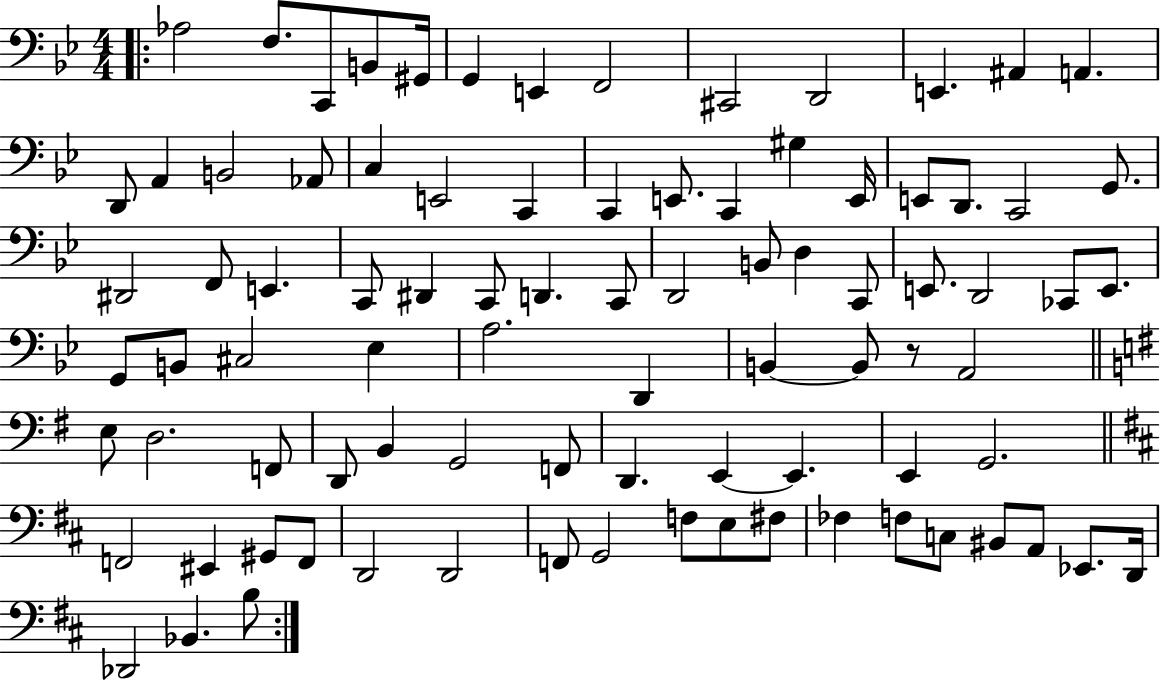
X:1
T:
M:4/4
L:1/8
K:Bb clef=bass
|: _A,4 F,3/2 C,, =B,, ^G,,/2 | G,,2 =E,,2 F,,4 | ^C,,4 D,,4 | =E,,3 ^A,,2 =A,,3 |
D,, A,,2 =B,,4 _A,, | C,2 =E,,4 C,,2 | C,,2 =E,,3/2 C,,2 ^G,2 =E,,/2 | =E,, D,,3/2 C,,4 G,,3/2 |
^D,,4 F,, =E,,3 | C,, ^D,,2 C,, =D,,3 C,, | D,,4 =B,, D,2 C,, | =E,,3/2 D,,4 _C,, =E,,3/2 |
G,, =B,, ^C,4 E,2 | A,6 D,,2 | =B,,2- =B,, z A,,4 ||
K:Em clef=bass
E, D,6 =F,, | D,, B,,2 G,,4 =F,, | D,,3 E,,2- E,,3 | E,,2 G,,6 ||
K:D clef=bass
=F,,4 ^E,,2 ^G,, =F,, | D,,4 D,,4 | =F,, G,,4 =F, E, ^F, | _F,2 =F, =C, ^B,, A,, _E,,3/2 D,,/2 |
_D,,4 _B,,3 =B, :|